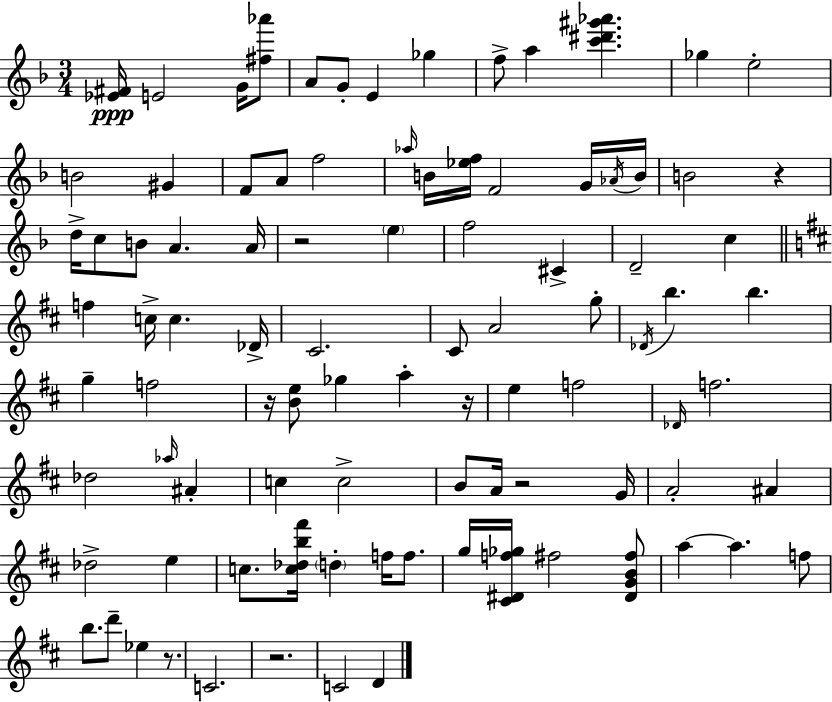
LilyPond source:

{
  \clef treble
  \numericTimeSignature
  \time 3/4
  \key f \major
  <ees' fis'>16\ppp e'2 g'16 <fis'' aes'''>8 | a'8 g'8-. e'4 ges''4 | f''8-> a''4 <c''' dis''' gis''' aes'''>4. | ges''4 e''2-. | \break b'2 gis'4 | f'8 a'8 f''2 | \grace { aes''16 } b'16 <ees'' f''>16 f'2 g'16 \acciaccatura { aes'16 } b'16 | b'2 r4 | \break d''16-> c''8 b'8 a'4. a'16 | r2 \parenthesize e''4 | f''2 cis'4-> | d'2-- c''4 | \break \bar "||" \break \key d \major f''4 c''16-> c''4. des'16-> | cis'2. | cis'8 a'2 g''8-. | \acciaccatura { des'16 } b''4. b''4. | \break g''4-- f''2 | r16 <b' e''>8 ges''4 a''4-. r16 | e''4 f''2 | \grace { des'16 } f''2. | \break des''2 \grace { aes''16 } ais'4-. | c''4 c''2-> | b'8 a'16 r2 g'16 | a'2-. ais'4 | \break des''2-> e''4 | c''8. <c'' des'' b'' fis'''>16 \parenthesize d''4-. f''16 f''8. | g''16 <cis' dis' f'' ges''>16 fis''2 <dis' g' b' fis''>8 | a''4~ a''4. f''8 | \break b''8. d'''8-- ees''4 r8. | c'2. | r2. | c'2 d'4 | \break \bar "|."
}